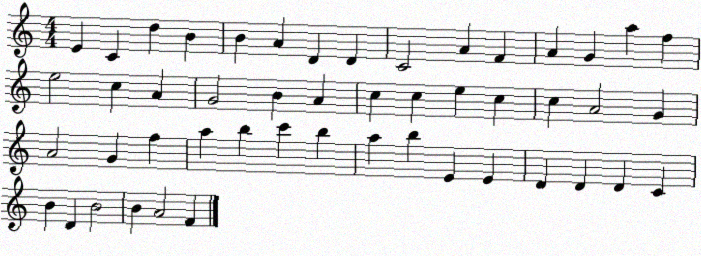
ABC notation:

X:1
T:
M:4/4
L:1/8
K:C
E2 C2 d2 B2 | B2 A2 D2 D2 | C4 A2 F2 | A2 G2 a2 f2 |
e4 c2 A2 | G4 B2 A2 | c2 c2 e2 c2 | c2 A4 G2 |
A4 G2 f2 | a2 b2 c'2 b2 | a2 b2 E2 E2 | D2 D2 D2 C2 |
B2 D2 B4 | B2 A4 F2 |]